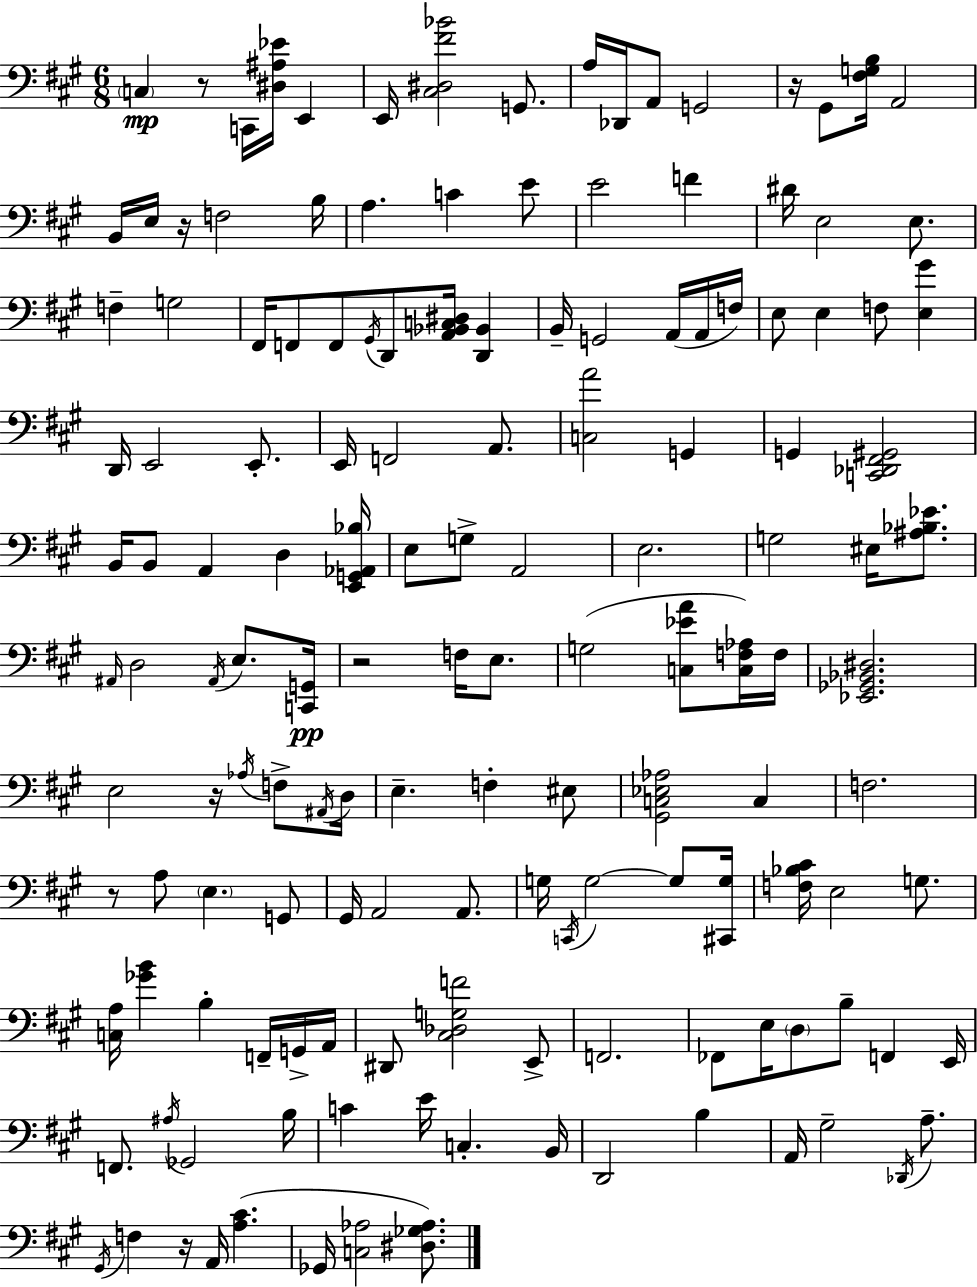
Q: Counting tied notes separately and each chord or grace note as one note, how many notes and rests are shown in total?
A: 147